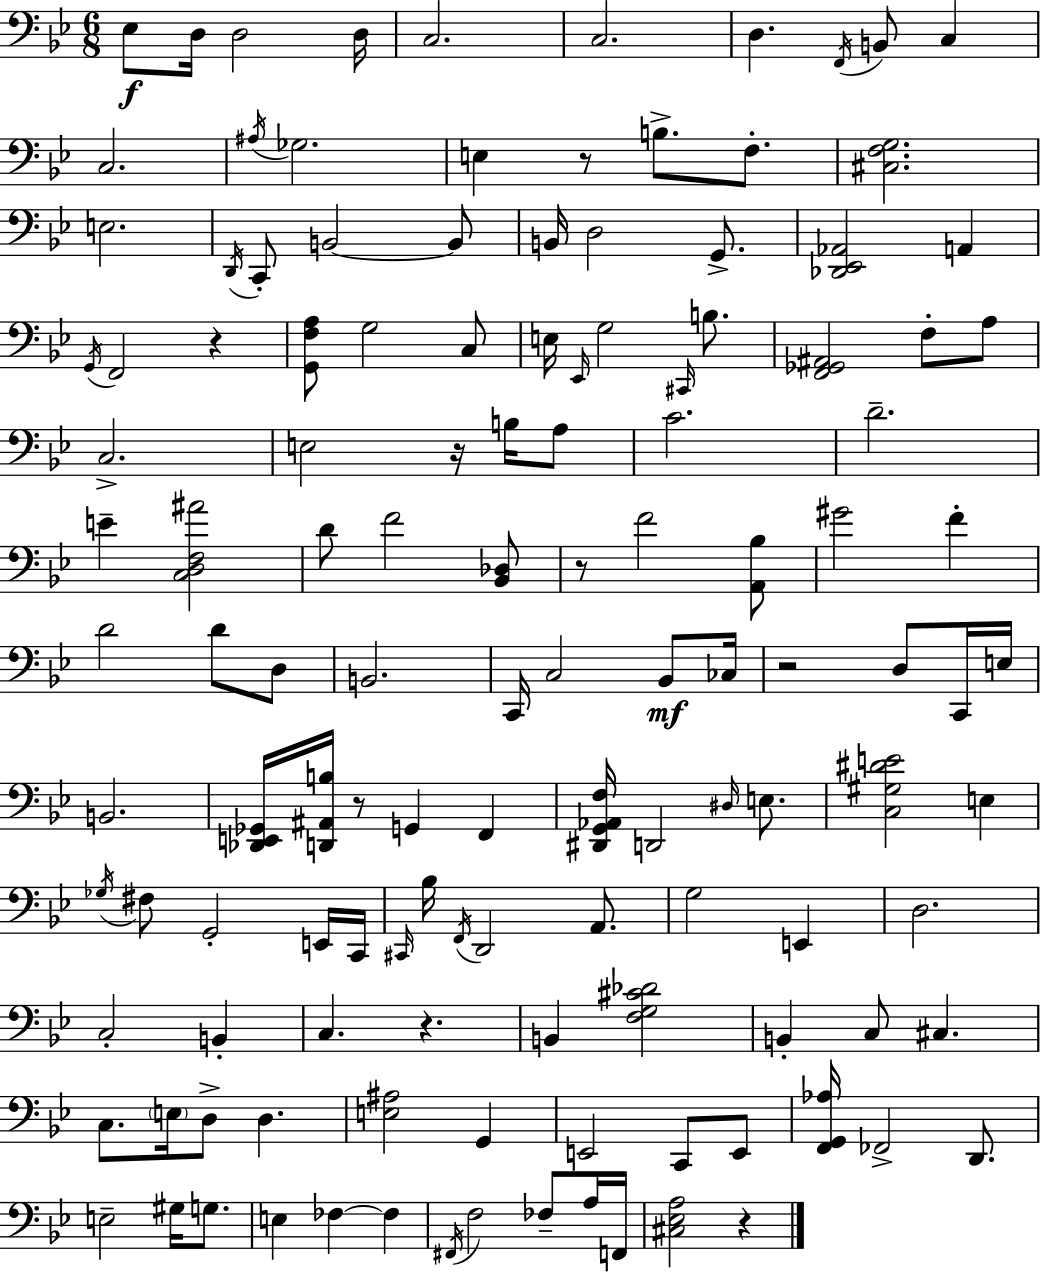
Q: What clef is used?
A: bass